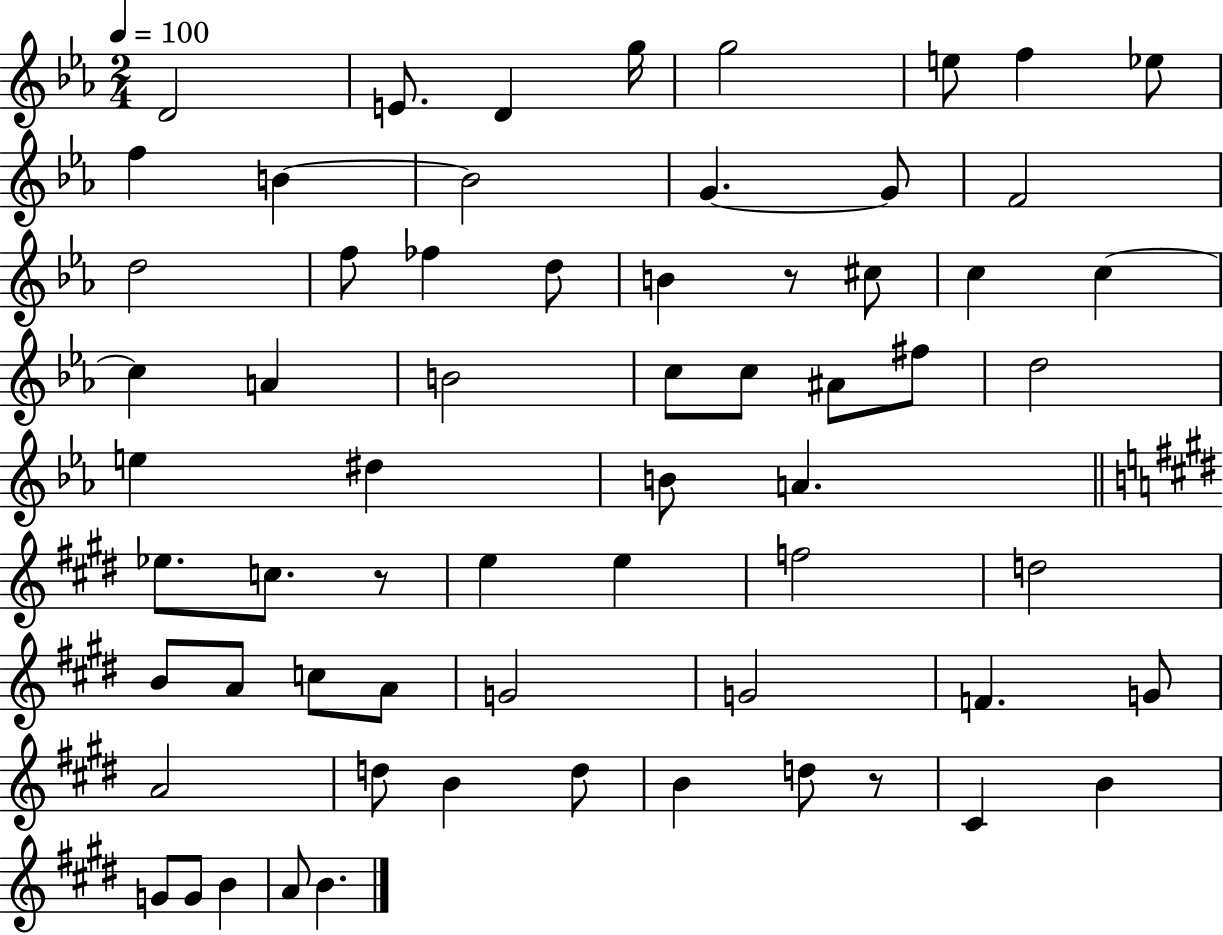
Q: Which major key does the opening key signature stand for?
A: Eb major